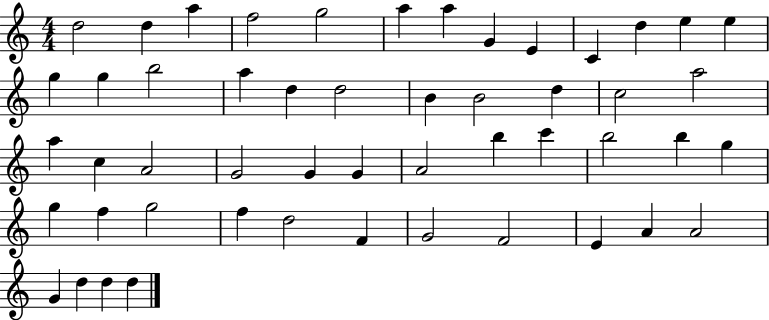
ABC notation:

X:1
T:
M:4/4
L:1/8
K:C
d4 d2 a2 | f4 g4 | a2 a2 G2 E2 | C2 d2 e2 e2 |
g2 g2 b4 | a2 d2 d4 | B2 B4 d2 | c4 a4 |
a2 c2 A4 | G4 G2 G2 | A4 b2 c'2 | b4 b2 g2 |
g2 f2 g4 | f2 d4 F2 | G4 F4 | E2 A2 A4 |
G2 d2 d2 d2 |]